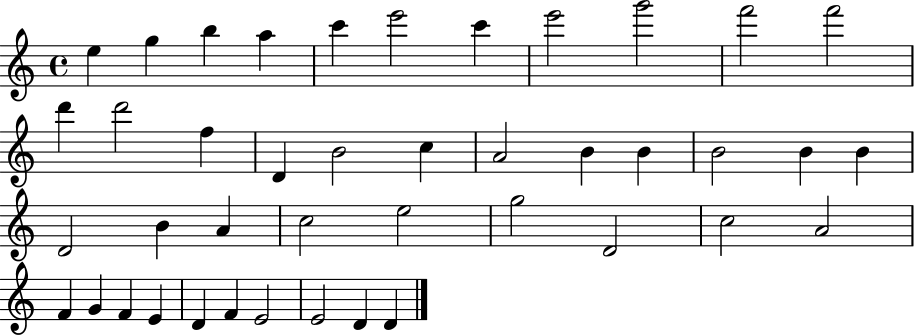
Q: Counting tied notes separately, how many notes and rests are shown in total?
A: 42